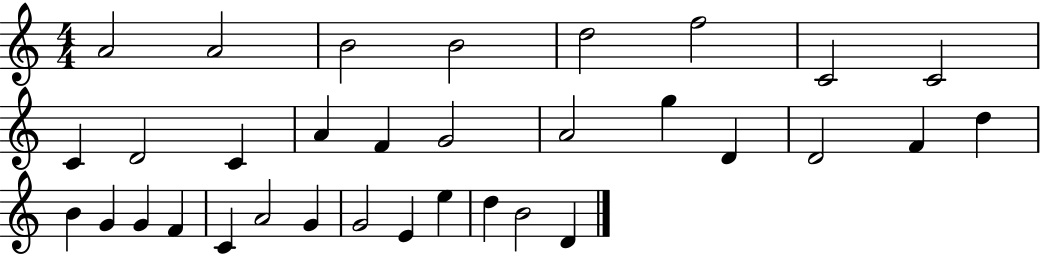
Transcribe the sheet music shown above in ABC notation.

X:1
T:
M:4/4
L:1/8
K:C
A4 A4 | B4 B4 | d4 f4 | C4 C4 |
C2 D4 C2 | A2 F2 G4 | A4 g2 D2 | D4 F2 d2 |
B2 G2 G2 F2 | C2 A4 G2 | G4 E2 e2 | d2 B4 D2 |]